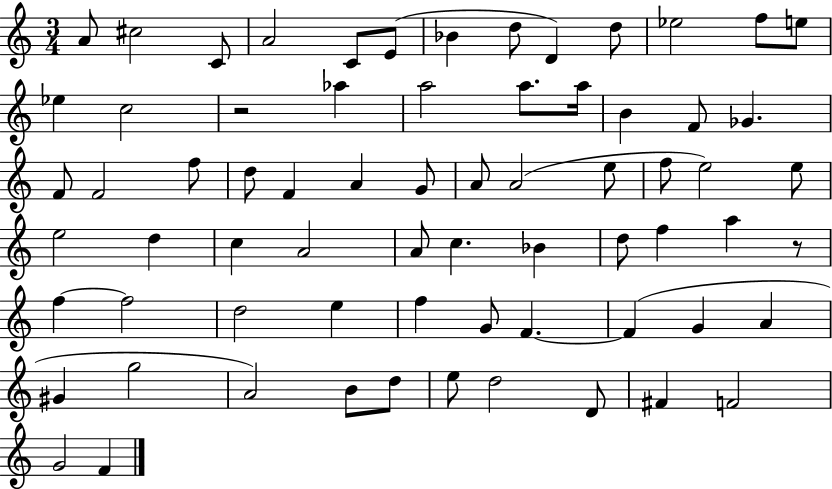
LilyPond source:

{
  \clef treble
  \numericTimeSignature
  \time 3/4
  \key c \major
  a'8 cis''2 c'8 | a'2 c'8 e'8( | bes'4 d''8 d'4) d''8 | ees''2 f''8 e''8 | \break ees''4 c''2 | r2 aes''4 | a''2 a''8. a''16 | b'4 f'8 ges'4. | \break f'8 f'2 f''8 | d''8 f'4 a'4 g'8 | a'8 a'2( e''8 | f''8 e''2) e''8 | \break e''2 d''4 | c''4 a'2 | a'8 c''4. bes'4 | d''8 f''4 a''4 r8 | \break f''4~ f''2 | d''2 e''4 | f''4 g'8 f'4.~ | f'4( g'4 a'4 | \break gis'4 g''2 | a'2) b'8 d''8 | e''8 d''2 d'8 | fis'4 f'2 | \break g'2 f'4 | \bar "|."
}